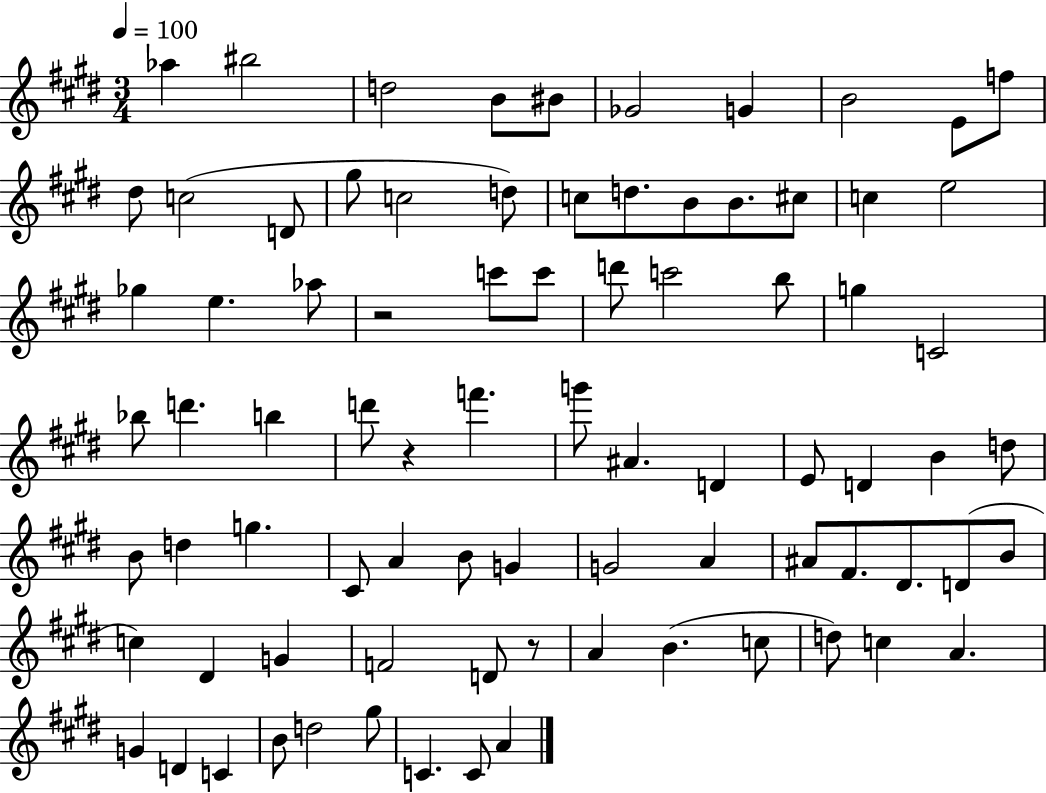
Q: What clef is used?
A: treble